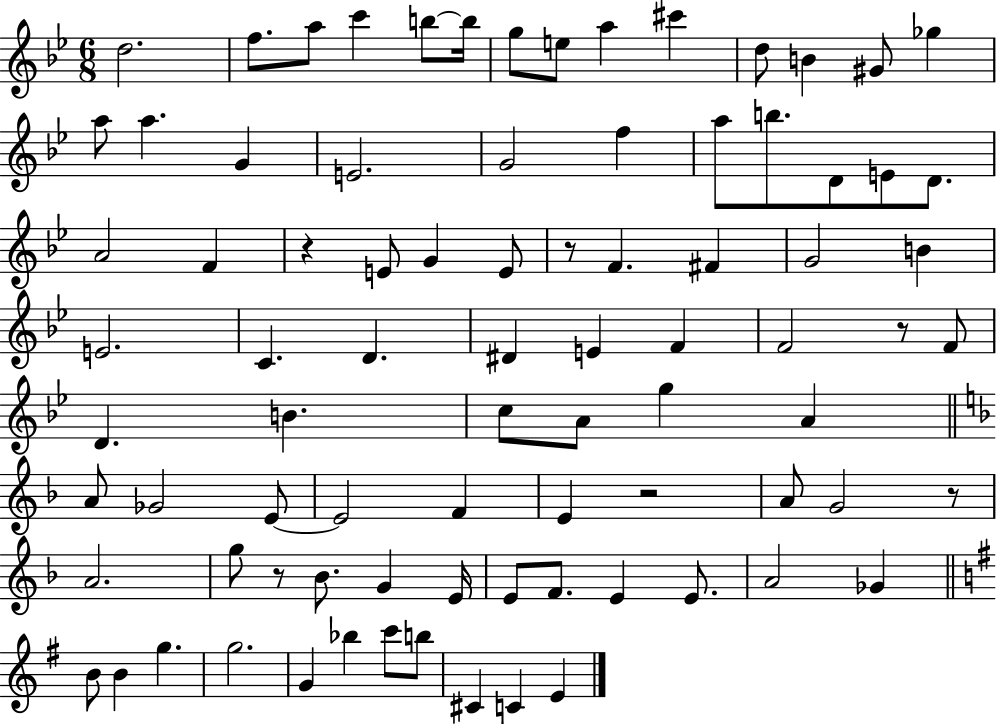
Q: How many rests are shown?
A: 6